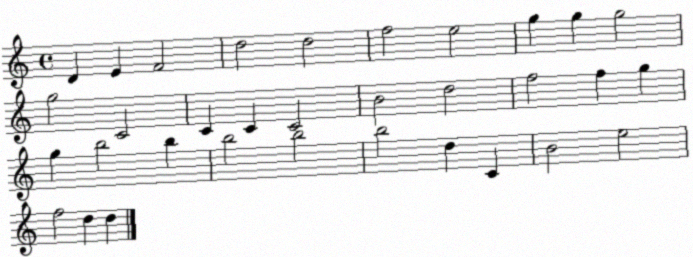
X:1
T:
M:C
L:1/8
K:C
D2 E2 F4 | d4 d4 | f4 e4 | g2 g2 g4 |
g4 C4 | C2 C2 C4 | B4 d4 | f4 f2 g2 |
g2 b4 b2 | b4 b4 | b4 d2 C2 | B4 e4 |
f4 d2 d2 |]